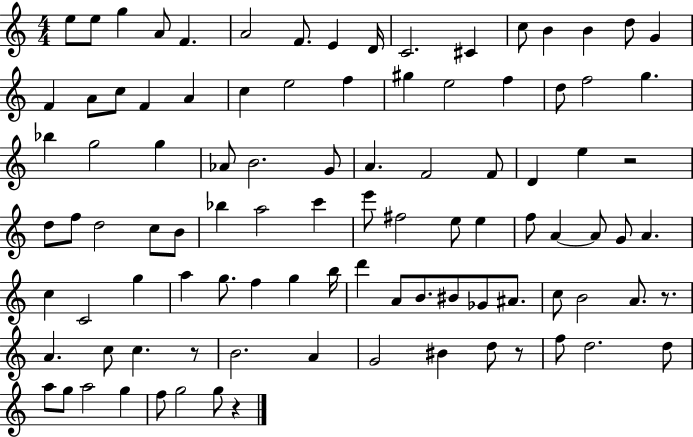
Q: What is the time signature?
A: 4/4